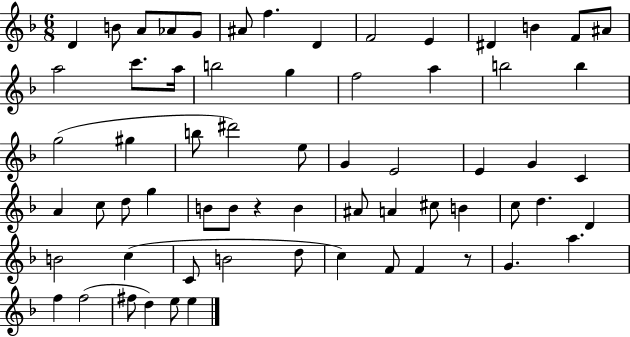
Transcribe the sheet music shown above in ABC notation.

X:1
T:
M:6/8
L:1/8
K:F
D2 =B A _A G | ^A f3 D2 | F4 E2 | ^D2 =B2 F ^A |
a4 c'3/2 a/2 | =b4 g2 | f4 a2 | =b4 =b2 |
(g4 ^g2 | =b ^d'4) e | G2 E4 | E2 G2 C2 |
A2 c d g2 | =B =B z2 =B2 | ^A =A2 ^c =B2 | c d3 D2 |
=B4 (c2 | C =B4 d | c2) F F2 z | G3 a3 |
f2 (f4 | ^f d2) e e2 |]